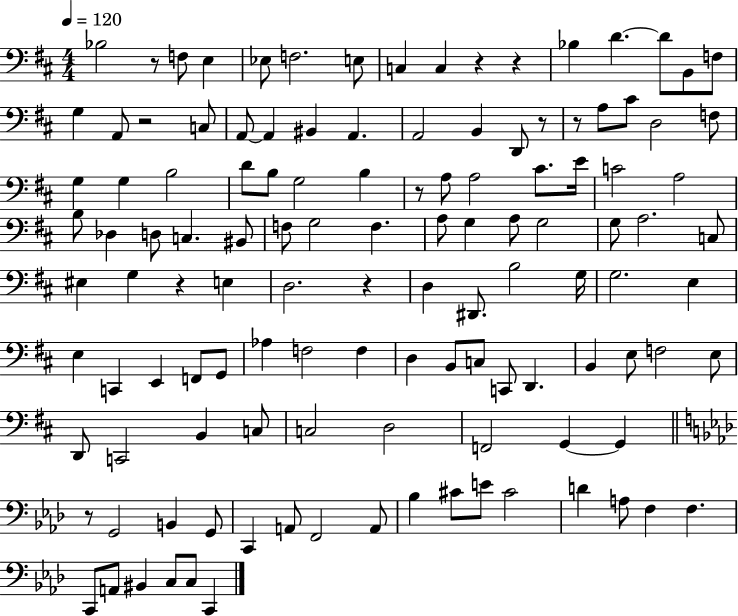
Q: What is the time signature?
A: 4/4